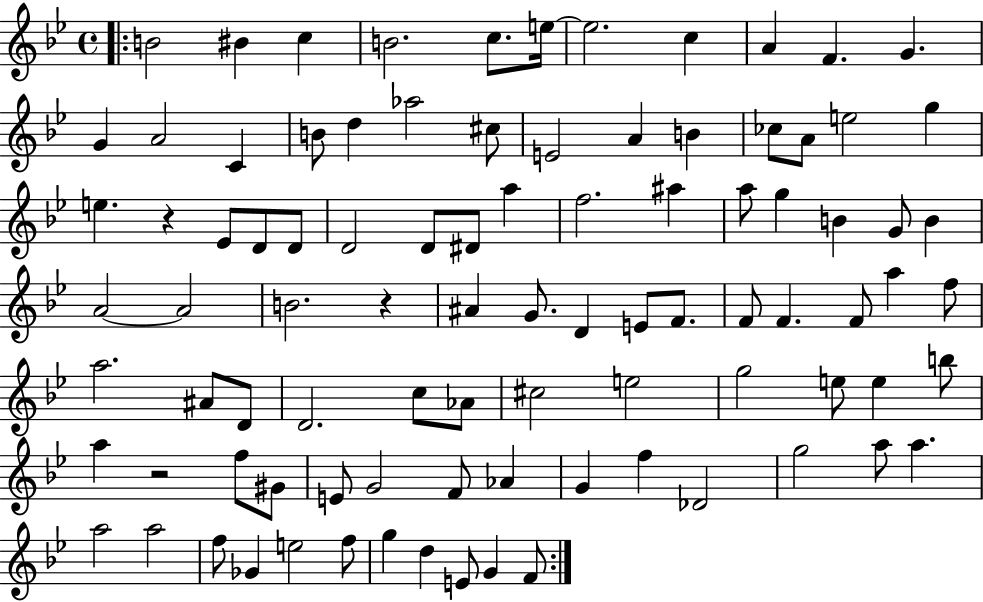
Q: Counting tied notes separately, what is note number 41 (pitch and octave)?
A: A4